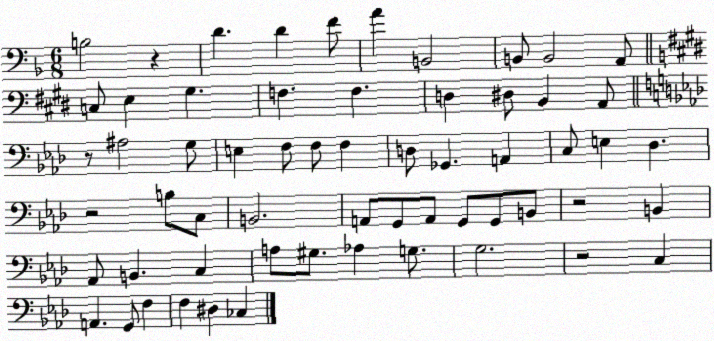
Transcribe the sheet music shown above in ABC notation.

X:1
T:
M:6/8
L:1/8
K:F clef=bass
=B,4 z2 | D3 D2 F | A2 =B,,4 | =B,, =B,,4 A,, ||
K:E clef=bass
=C, E,2 G,3 | =F,3 =F,3 | =D,2 ^D, B,,2 A,, ||
K:Ab clef=bass
z ^A,4 G, | =E,2 F, F, F,2 | =D, _G,,3 =A,,2 | C, =E,2 D,3 |
z4 =B, C, | =B,,6 | =A,, G,, =A,, G,, G,, =B,, | z4 =B,,2 |
A,, =B,,3 C,2 | =A, ^G,3/2 _A,2 =G,3/2 | G,6 | z4 C,2 |
=A,,3 G,, F,2 | F,2 ^D,2 _C,2 |]